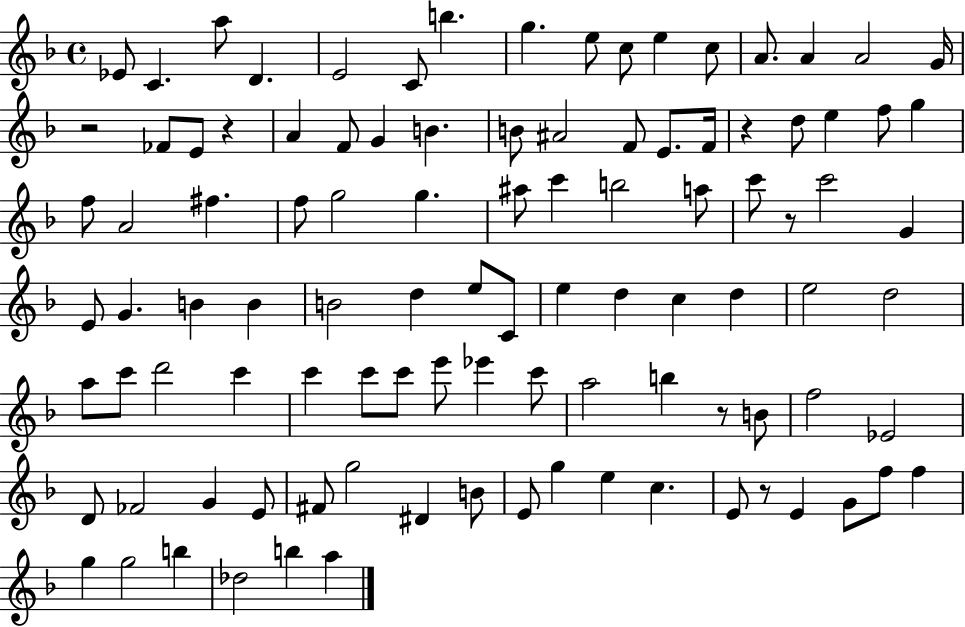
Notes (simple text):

Eb4/e C4/q. A5/e D4/q. E4/h C4/e B5/q. G5/q. E5/e C5/e E5/q C5/e A4/e. A4/q A4/h G4/s R/h Fb4/e E4/e R/q A4/q F4/e G4/q B4/q. B4/e A#4/h F4/e E4/e. F4/s R/q D5/e E5/q F5/e G5/q F5/e A4/h F#5/q. F5/e G5/h G5/q. A#5/e C6/q B5/h A5/e C6/e R/e C6/h G4/q E4/e G4/q. B4/q B4/q B4/h D5/q E5/e C4/e E5/q D5/q C5/q D5/q E5/h D5/h A5/e C6/e D6/h C6/q C6/q C6/e C6/e E6/e Eb6/q C6/e A5/h B5/q R/e B4/e F5/h Eb4/h D4/e Fb4/h G4/q E4/e F#4/e G5/h D#4/q B4/e E4/e G5/q E5/q C5/q. E4/e R/e E4/q G4/e F5/e F5/q G5/q G5/h B5/q Db5/h B5/q A5/q